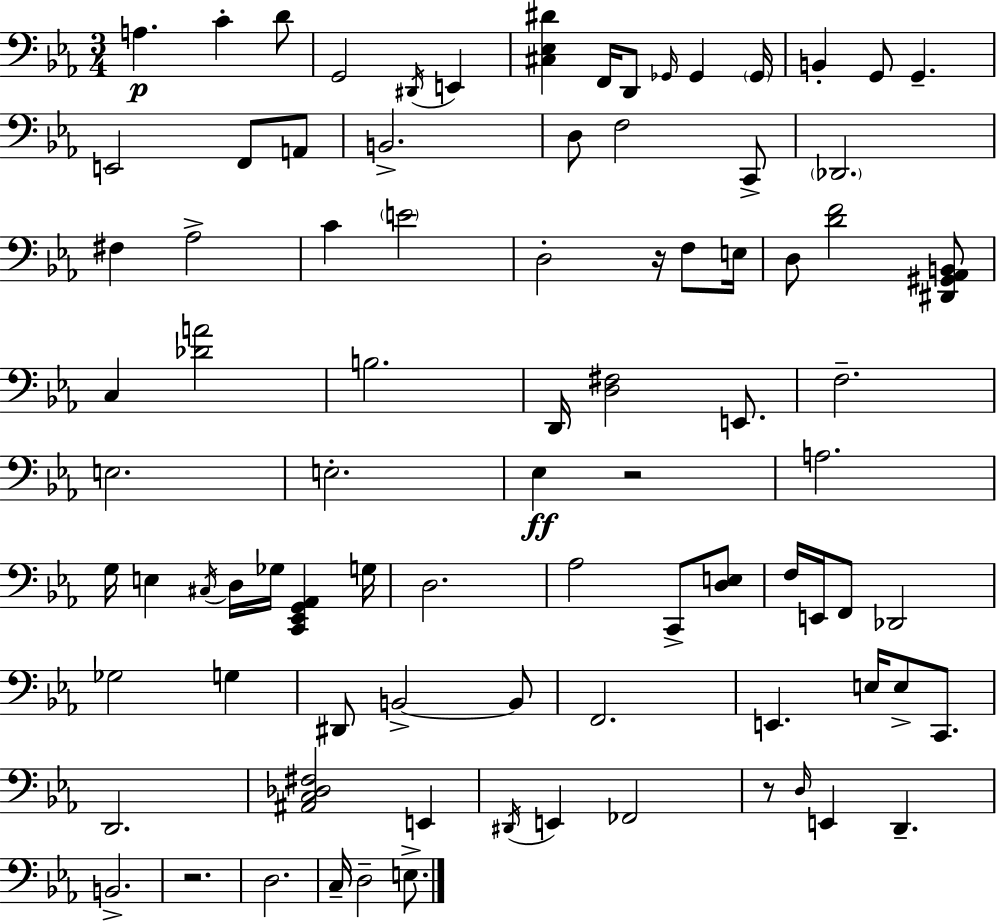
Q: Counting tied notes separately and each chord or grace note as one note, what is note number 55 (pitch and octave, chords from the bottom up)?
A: [D3,E3]